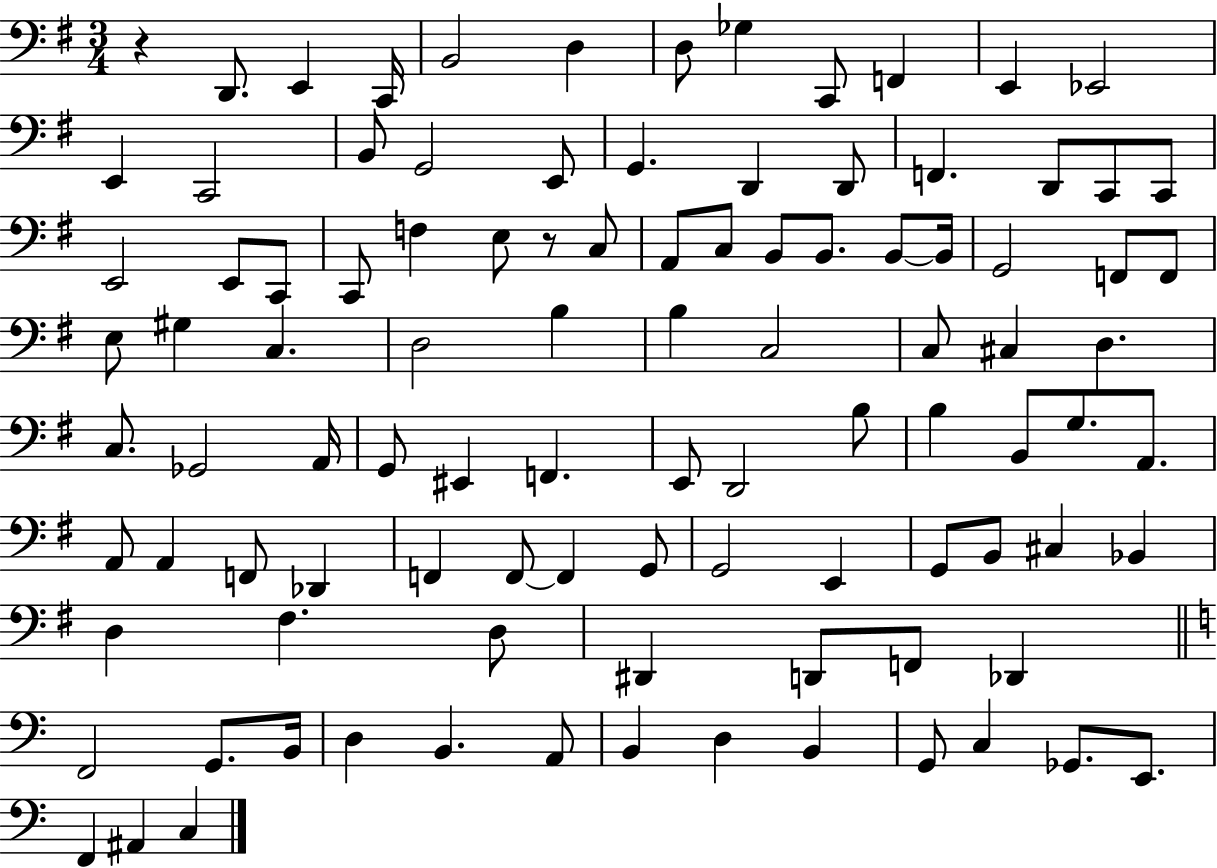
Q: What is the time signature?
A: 3/4